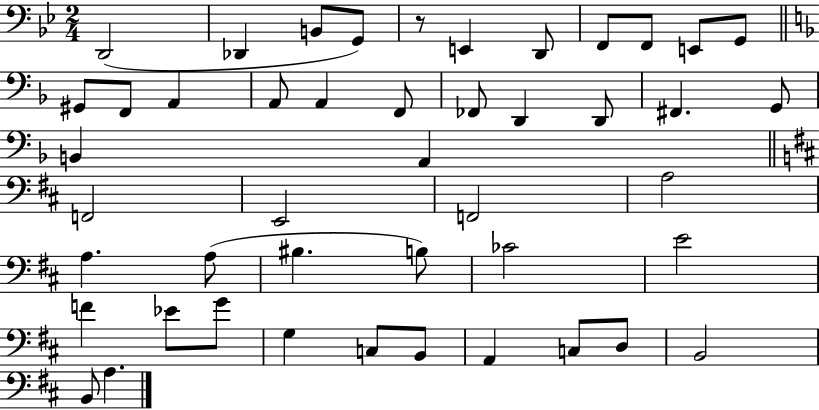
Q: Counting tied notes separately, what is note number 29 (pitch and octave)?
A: A3